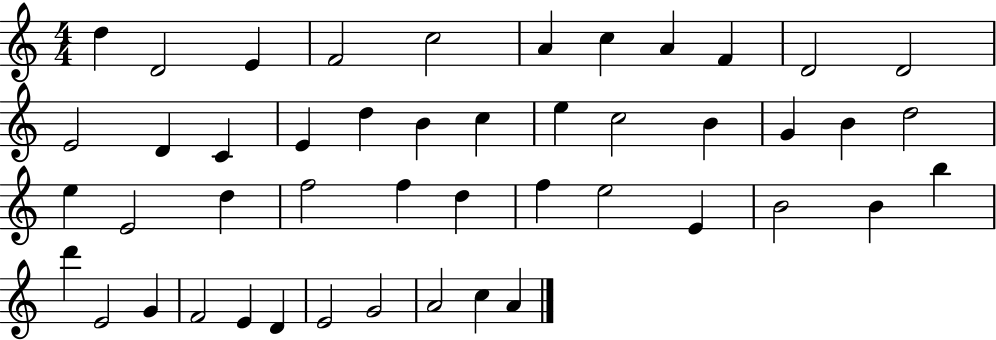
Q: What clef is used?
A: treble